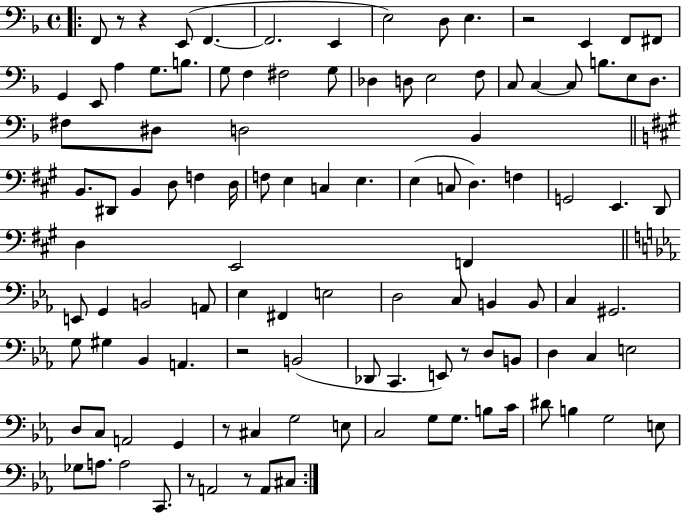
X:1
T:
M:C
L:1/8
K:F clef=bass
|: F,, z z2 (E,, F,,3- | F,,6 E,,2 | E,4) D, E,3 | z4 E,,2 F,, ^F,, |
G,,2 E,, A,2 G,3/2 =B,3/2 | G, F,2 ^F,4 G, | _D,2 =D, E,4 F, | C, C,2- C, =B,3/2 E, D,3/2 |
^F, ^D, =D,4 B,,2 ||
K:A clef=bass
B,,3/2 ^D,, B,,2 =D, =F,2 =D,/2 | =F, E,2 =C,2 E,3 | (E,2 =C, D,3) =F,2 | =G,,4 E,,3 D,, |
D,2 E,,4 =F,,2 ||
K:Cm clef=bass
=E,, G,,2 =B,,4 =A,, | E,2 ^F,,2 =E,4 | D,4 C, =B,,2 =B,, | C,2 ^G,,6 |
G, ^G,2 B,,2 =A,,3 | z4 (=B,,4 | _D,, C,,3 =E,,) z =D, =B,, | D,2 C,2 =E,4 |
D, C, =A,,4 G,,2 | z ^C,2 G,4 =E, | C,4 G, G,3/2 =B, C/2 | ^D =B,2 G,4 =E, |
_G, =A,3/2 =A,4 C,,3/2 | z =A,,4 z =A,, ^C, :|